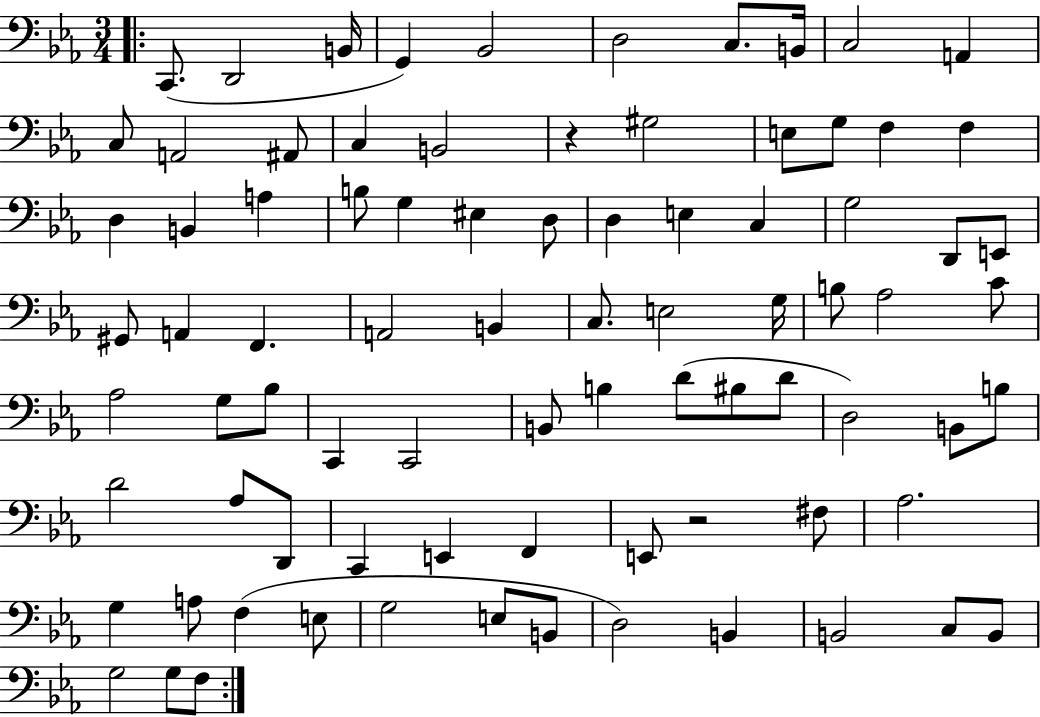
C2/e. D2/h B2/s G2/q Bb2/h D3/h C3/e. B2/s C3/h A2/q C3/e A2/h A#2/e C3/q B2/h R/q G#3/h E3/e G3/e F3/q F3/q D3/q B2/q A3/q B3/e G3/q E#3/q D3/e D3/q E3/q C3/q G3/h D2/e E2/e G#2/e A2/q F2/q. A2/h B2/q C3/e. E3/h G3/s B3/e Ab3/h C4/e Ab3/h G3/e Bb3/e C2/q C2/h B2/e B3/q D4/e B#3/e D4/e D3/h B2/e B3/e D4/h Ab3/e D2/e C2/q E2/q F2/q E2/e R/h F#3/e Ab3/h. G3/q A3/e F3/q E3/e G3/h E3/e B2/e D3/h B2/q B2/h C3/e B2/e G3/h G3/e F3/e